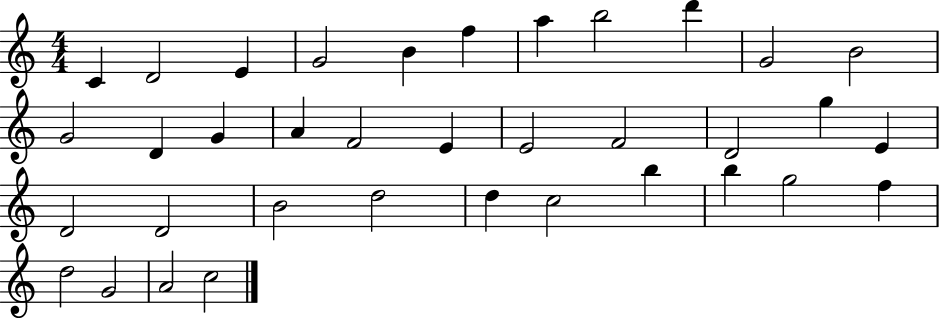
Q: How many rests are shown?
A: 0